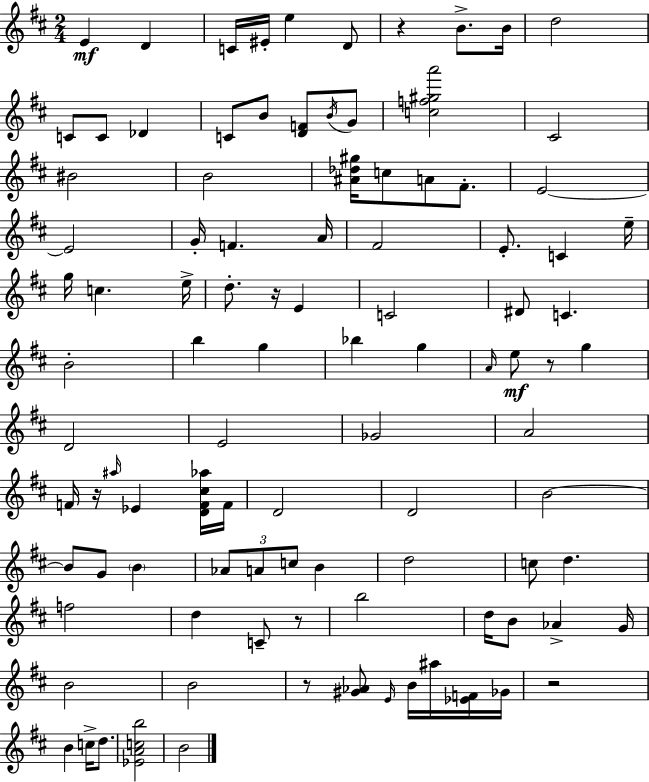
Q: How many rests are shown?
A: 7